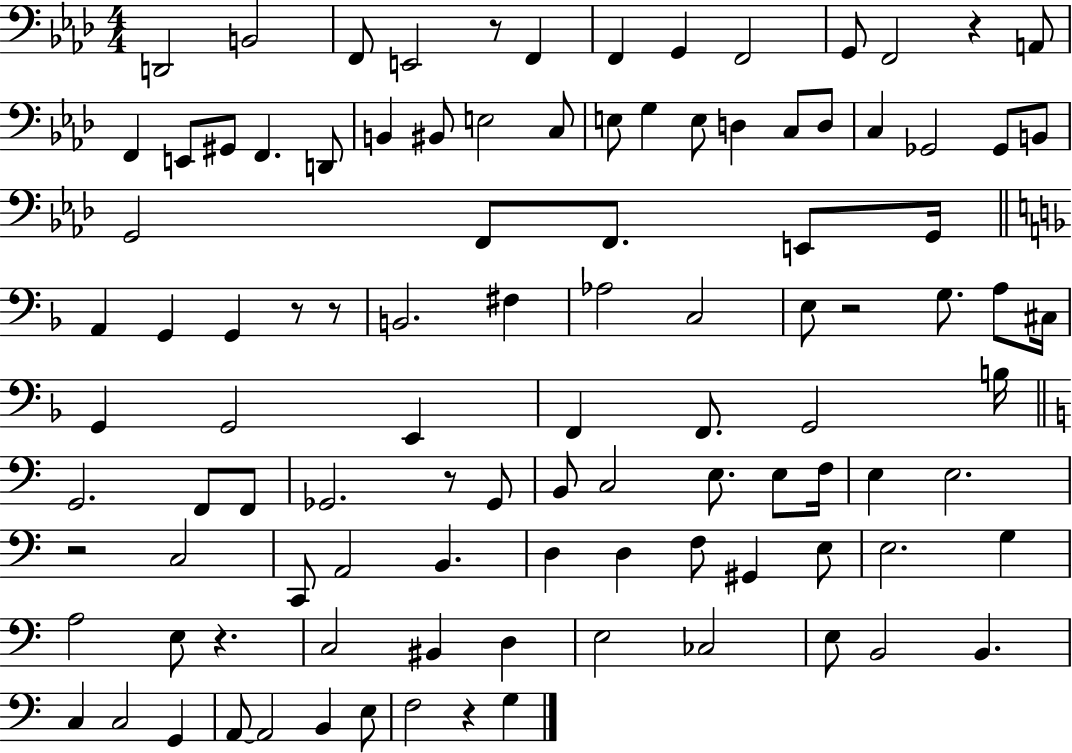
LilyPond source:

{
  \clef bass
  \numericTimeSignature
  \time 4/4
  \key aes \major
  d,2 b,2 | f,8 e,2 r8 f,4 | f,4 g,4 f,2 | g,8 f,2 r4 a,8 | \break f,4 e,8 gis,8 f,4. d,8 | b,4 bis,8 e2 c8 | e8 g4 e8 d4 c8 d8 | c4 ges,2 ges,8 b,8 | \break g,2 f,8 f,8. e,8 g,16 | \bar "||" \break \key f \major a,4 g,4 g,4 r8 r8 | b,2. fis4 | aes2 c2 | e8 r2 g8. a8 cis16 | \break g,4 g,2 e,4 | f,4 f,8. g,2 b16 | \bar "||" \break \key a \minor g,2. f,8 f,8 | ges,2. r8 ges,8 | b,8 c2 e8. e8 f16 | e4 e2. | \break r2 c2 | c,8 a,2 b,4. | d4 d4 f8 gis,4 e8 | e2. g4 | \break a2 e8 r4. | c2 bis,4 d4 | e2 ces2 | e8 b,2 b,4. | \break c4 c2 g,4 | a,8~ a,2 b,4 e8 | f2 r4 g4 | \bar "|."
}